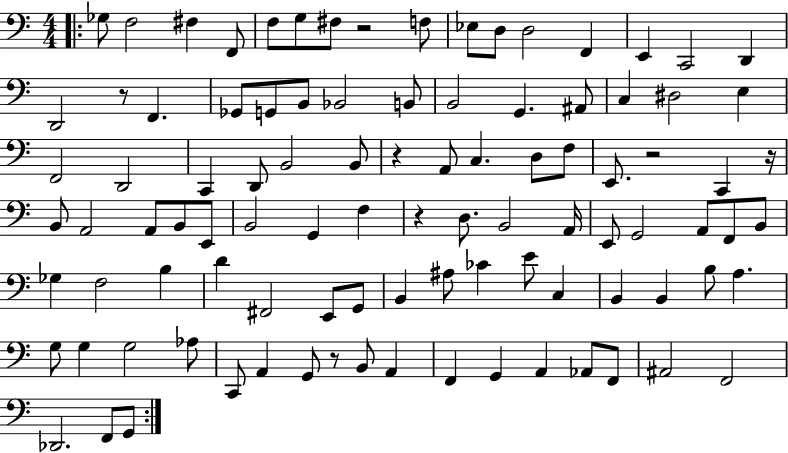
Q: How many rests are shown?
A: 7